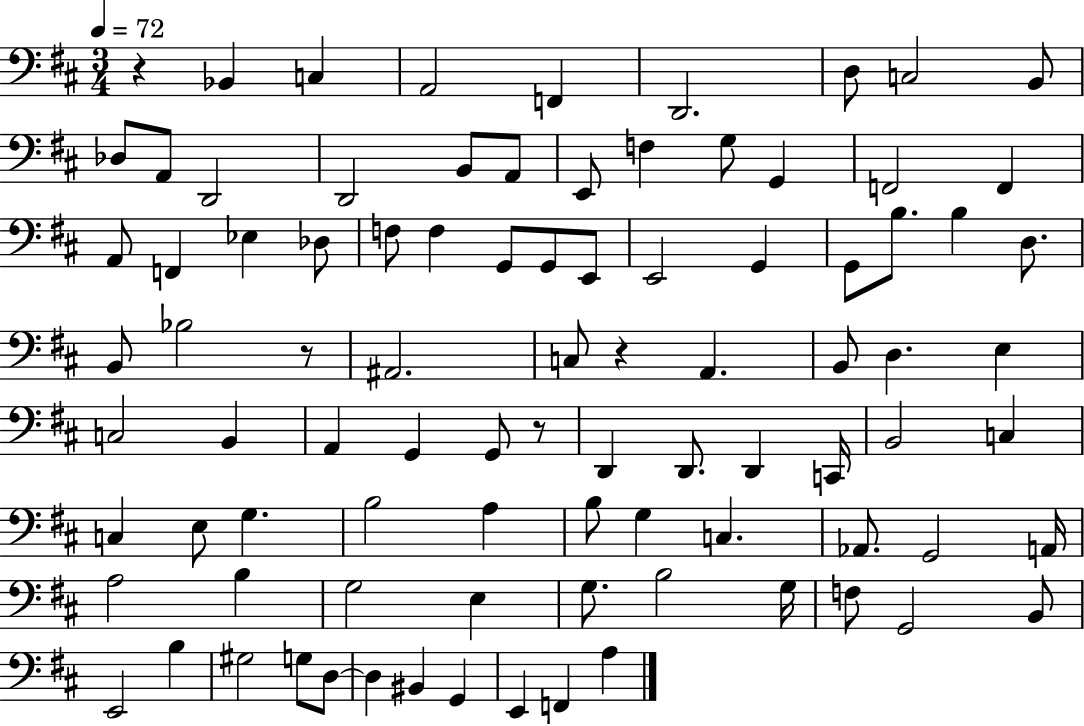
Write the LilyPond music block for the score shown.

{
  \clef bass
  \numericTimeSignature
  \time 3/4
  \key d \major
  \tempo 4 = 72
  r4 bes,4 c4 | a,2 f,4 | d,2. | d8 c2 b,8 | \break des8 a,8 d,2 | d,2 b,8 a,8 | e,8 f4 g8 g,4 | f,2 f,4 | \break a,8 f,4 ees4 des8 | f8 f4 g,8 g,8 e,8 | e,2 g,4 | g,8 b8. b4 d8. | \break b,8 bes2 r8 | ais,2. | c8 r4 a,4. | b,8 d4. e4 | \break c2 b,4 | a,4 g,4 g,8 r8 | d,4 d,8. d,4 c,16 | b,2 c4 | \break c4 e8 g4. | b2 a4 | b8 g4 c4. | aes,8. g,2 a,16 | \break a2 b4 | g2 e4 | g8. b2 g16 | f8 g,2 b,8 | \break e,2 b4 | gis2 g8 d8~ | d4 bis,4 g,4 | e,4 f,4 a4 | \break \bar "|."
}